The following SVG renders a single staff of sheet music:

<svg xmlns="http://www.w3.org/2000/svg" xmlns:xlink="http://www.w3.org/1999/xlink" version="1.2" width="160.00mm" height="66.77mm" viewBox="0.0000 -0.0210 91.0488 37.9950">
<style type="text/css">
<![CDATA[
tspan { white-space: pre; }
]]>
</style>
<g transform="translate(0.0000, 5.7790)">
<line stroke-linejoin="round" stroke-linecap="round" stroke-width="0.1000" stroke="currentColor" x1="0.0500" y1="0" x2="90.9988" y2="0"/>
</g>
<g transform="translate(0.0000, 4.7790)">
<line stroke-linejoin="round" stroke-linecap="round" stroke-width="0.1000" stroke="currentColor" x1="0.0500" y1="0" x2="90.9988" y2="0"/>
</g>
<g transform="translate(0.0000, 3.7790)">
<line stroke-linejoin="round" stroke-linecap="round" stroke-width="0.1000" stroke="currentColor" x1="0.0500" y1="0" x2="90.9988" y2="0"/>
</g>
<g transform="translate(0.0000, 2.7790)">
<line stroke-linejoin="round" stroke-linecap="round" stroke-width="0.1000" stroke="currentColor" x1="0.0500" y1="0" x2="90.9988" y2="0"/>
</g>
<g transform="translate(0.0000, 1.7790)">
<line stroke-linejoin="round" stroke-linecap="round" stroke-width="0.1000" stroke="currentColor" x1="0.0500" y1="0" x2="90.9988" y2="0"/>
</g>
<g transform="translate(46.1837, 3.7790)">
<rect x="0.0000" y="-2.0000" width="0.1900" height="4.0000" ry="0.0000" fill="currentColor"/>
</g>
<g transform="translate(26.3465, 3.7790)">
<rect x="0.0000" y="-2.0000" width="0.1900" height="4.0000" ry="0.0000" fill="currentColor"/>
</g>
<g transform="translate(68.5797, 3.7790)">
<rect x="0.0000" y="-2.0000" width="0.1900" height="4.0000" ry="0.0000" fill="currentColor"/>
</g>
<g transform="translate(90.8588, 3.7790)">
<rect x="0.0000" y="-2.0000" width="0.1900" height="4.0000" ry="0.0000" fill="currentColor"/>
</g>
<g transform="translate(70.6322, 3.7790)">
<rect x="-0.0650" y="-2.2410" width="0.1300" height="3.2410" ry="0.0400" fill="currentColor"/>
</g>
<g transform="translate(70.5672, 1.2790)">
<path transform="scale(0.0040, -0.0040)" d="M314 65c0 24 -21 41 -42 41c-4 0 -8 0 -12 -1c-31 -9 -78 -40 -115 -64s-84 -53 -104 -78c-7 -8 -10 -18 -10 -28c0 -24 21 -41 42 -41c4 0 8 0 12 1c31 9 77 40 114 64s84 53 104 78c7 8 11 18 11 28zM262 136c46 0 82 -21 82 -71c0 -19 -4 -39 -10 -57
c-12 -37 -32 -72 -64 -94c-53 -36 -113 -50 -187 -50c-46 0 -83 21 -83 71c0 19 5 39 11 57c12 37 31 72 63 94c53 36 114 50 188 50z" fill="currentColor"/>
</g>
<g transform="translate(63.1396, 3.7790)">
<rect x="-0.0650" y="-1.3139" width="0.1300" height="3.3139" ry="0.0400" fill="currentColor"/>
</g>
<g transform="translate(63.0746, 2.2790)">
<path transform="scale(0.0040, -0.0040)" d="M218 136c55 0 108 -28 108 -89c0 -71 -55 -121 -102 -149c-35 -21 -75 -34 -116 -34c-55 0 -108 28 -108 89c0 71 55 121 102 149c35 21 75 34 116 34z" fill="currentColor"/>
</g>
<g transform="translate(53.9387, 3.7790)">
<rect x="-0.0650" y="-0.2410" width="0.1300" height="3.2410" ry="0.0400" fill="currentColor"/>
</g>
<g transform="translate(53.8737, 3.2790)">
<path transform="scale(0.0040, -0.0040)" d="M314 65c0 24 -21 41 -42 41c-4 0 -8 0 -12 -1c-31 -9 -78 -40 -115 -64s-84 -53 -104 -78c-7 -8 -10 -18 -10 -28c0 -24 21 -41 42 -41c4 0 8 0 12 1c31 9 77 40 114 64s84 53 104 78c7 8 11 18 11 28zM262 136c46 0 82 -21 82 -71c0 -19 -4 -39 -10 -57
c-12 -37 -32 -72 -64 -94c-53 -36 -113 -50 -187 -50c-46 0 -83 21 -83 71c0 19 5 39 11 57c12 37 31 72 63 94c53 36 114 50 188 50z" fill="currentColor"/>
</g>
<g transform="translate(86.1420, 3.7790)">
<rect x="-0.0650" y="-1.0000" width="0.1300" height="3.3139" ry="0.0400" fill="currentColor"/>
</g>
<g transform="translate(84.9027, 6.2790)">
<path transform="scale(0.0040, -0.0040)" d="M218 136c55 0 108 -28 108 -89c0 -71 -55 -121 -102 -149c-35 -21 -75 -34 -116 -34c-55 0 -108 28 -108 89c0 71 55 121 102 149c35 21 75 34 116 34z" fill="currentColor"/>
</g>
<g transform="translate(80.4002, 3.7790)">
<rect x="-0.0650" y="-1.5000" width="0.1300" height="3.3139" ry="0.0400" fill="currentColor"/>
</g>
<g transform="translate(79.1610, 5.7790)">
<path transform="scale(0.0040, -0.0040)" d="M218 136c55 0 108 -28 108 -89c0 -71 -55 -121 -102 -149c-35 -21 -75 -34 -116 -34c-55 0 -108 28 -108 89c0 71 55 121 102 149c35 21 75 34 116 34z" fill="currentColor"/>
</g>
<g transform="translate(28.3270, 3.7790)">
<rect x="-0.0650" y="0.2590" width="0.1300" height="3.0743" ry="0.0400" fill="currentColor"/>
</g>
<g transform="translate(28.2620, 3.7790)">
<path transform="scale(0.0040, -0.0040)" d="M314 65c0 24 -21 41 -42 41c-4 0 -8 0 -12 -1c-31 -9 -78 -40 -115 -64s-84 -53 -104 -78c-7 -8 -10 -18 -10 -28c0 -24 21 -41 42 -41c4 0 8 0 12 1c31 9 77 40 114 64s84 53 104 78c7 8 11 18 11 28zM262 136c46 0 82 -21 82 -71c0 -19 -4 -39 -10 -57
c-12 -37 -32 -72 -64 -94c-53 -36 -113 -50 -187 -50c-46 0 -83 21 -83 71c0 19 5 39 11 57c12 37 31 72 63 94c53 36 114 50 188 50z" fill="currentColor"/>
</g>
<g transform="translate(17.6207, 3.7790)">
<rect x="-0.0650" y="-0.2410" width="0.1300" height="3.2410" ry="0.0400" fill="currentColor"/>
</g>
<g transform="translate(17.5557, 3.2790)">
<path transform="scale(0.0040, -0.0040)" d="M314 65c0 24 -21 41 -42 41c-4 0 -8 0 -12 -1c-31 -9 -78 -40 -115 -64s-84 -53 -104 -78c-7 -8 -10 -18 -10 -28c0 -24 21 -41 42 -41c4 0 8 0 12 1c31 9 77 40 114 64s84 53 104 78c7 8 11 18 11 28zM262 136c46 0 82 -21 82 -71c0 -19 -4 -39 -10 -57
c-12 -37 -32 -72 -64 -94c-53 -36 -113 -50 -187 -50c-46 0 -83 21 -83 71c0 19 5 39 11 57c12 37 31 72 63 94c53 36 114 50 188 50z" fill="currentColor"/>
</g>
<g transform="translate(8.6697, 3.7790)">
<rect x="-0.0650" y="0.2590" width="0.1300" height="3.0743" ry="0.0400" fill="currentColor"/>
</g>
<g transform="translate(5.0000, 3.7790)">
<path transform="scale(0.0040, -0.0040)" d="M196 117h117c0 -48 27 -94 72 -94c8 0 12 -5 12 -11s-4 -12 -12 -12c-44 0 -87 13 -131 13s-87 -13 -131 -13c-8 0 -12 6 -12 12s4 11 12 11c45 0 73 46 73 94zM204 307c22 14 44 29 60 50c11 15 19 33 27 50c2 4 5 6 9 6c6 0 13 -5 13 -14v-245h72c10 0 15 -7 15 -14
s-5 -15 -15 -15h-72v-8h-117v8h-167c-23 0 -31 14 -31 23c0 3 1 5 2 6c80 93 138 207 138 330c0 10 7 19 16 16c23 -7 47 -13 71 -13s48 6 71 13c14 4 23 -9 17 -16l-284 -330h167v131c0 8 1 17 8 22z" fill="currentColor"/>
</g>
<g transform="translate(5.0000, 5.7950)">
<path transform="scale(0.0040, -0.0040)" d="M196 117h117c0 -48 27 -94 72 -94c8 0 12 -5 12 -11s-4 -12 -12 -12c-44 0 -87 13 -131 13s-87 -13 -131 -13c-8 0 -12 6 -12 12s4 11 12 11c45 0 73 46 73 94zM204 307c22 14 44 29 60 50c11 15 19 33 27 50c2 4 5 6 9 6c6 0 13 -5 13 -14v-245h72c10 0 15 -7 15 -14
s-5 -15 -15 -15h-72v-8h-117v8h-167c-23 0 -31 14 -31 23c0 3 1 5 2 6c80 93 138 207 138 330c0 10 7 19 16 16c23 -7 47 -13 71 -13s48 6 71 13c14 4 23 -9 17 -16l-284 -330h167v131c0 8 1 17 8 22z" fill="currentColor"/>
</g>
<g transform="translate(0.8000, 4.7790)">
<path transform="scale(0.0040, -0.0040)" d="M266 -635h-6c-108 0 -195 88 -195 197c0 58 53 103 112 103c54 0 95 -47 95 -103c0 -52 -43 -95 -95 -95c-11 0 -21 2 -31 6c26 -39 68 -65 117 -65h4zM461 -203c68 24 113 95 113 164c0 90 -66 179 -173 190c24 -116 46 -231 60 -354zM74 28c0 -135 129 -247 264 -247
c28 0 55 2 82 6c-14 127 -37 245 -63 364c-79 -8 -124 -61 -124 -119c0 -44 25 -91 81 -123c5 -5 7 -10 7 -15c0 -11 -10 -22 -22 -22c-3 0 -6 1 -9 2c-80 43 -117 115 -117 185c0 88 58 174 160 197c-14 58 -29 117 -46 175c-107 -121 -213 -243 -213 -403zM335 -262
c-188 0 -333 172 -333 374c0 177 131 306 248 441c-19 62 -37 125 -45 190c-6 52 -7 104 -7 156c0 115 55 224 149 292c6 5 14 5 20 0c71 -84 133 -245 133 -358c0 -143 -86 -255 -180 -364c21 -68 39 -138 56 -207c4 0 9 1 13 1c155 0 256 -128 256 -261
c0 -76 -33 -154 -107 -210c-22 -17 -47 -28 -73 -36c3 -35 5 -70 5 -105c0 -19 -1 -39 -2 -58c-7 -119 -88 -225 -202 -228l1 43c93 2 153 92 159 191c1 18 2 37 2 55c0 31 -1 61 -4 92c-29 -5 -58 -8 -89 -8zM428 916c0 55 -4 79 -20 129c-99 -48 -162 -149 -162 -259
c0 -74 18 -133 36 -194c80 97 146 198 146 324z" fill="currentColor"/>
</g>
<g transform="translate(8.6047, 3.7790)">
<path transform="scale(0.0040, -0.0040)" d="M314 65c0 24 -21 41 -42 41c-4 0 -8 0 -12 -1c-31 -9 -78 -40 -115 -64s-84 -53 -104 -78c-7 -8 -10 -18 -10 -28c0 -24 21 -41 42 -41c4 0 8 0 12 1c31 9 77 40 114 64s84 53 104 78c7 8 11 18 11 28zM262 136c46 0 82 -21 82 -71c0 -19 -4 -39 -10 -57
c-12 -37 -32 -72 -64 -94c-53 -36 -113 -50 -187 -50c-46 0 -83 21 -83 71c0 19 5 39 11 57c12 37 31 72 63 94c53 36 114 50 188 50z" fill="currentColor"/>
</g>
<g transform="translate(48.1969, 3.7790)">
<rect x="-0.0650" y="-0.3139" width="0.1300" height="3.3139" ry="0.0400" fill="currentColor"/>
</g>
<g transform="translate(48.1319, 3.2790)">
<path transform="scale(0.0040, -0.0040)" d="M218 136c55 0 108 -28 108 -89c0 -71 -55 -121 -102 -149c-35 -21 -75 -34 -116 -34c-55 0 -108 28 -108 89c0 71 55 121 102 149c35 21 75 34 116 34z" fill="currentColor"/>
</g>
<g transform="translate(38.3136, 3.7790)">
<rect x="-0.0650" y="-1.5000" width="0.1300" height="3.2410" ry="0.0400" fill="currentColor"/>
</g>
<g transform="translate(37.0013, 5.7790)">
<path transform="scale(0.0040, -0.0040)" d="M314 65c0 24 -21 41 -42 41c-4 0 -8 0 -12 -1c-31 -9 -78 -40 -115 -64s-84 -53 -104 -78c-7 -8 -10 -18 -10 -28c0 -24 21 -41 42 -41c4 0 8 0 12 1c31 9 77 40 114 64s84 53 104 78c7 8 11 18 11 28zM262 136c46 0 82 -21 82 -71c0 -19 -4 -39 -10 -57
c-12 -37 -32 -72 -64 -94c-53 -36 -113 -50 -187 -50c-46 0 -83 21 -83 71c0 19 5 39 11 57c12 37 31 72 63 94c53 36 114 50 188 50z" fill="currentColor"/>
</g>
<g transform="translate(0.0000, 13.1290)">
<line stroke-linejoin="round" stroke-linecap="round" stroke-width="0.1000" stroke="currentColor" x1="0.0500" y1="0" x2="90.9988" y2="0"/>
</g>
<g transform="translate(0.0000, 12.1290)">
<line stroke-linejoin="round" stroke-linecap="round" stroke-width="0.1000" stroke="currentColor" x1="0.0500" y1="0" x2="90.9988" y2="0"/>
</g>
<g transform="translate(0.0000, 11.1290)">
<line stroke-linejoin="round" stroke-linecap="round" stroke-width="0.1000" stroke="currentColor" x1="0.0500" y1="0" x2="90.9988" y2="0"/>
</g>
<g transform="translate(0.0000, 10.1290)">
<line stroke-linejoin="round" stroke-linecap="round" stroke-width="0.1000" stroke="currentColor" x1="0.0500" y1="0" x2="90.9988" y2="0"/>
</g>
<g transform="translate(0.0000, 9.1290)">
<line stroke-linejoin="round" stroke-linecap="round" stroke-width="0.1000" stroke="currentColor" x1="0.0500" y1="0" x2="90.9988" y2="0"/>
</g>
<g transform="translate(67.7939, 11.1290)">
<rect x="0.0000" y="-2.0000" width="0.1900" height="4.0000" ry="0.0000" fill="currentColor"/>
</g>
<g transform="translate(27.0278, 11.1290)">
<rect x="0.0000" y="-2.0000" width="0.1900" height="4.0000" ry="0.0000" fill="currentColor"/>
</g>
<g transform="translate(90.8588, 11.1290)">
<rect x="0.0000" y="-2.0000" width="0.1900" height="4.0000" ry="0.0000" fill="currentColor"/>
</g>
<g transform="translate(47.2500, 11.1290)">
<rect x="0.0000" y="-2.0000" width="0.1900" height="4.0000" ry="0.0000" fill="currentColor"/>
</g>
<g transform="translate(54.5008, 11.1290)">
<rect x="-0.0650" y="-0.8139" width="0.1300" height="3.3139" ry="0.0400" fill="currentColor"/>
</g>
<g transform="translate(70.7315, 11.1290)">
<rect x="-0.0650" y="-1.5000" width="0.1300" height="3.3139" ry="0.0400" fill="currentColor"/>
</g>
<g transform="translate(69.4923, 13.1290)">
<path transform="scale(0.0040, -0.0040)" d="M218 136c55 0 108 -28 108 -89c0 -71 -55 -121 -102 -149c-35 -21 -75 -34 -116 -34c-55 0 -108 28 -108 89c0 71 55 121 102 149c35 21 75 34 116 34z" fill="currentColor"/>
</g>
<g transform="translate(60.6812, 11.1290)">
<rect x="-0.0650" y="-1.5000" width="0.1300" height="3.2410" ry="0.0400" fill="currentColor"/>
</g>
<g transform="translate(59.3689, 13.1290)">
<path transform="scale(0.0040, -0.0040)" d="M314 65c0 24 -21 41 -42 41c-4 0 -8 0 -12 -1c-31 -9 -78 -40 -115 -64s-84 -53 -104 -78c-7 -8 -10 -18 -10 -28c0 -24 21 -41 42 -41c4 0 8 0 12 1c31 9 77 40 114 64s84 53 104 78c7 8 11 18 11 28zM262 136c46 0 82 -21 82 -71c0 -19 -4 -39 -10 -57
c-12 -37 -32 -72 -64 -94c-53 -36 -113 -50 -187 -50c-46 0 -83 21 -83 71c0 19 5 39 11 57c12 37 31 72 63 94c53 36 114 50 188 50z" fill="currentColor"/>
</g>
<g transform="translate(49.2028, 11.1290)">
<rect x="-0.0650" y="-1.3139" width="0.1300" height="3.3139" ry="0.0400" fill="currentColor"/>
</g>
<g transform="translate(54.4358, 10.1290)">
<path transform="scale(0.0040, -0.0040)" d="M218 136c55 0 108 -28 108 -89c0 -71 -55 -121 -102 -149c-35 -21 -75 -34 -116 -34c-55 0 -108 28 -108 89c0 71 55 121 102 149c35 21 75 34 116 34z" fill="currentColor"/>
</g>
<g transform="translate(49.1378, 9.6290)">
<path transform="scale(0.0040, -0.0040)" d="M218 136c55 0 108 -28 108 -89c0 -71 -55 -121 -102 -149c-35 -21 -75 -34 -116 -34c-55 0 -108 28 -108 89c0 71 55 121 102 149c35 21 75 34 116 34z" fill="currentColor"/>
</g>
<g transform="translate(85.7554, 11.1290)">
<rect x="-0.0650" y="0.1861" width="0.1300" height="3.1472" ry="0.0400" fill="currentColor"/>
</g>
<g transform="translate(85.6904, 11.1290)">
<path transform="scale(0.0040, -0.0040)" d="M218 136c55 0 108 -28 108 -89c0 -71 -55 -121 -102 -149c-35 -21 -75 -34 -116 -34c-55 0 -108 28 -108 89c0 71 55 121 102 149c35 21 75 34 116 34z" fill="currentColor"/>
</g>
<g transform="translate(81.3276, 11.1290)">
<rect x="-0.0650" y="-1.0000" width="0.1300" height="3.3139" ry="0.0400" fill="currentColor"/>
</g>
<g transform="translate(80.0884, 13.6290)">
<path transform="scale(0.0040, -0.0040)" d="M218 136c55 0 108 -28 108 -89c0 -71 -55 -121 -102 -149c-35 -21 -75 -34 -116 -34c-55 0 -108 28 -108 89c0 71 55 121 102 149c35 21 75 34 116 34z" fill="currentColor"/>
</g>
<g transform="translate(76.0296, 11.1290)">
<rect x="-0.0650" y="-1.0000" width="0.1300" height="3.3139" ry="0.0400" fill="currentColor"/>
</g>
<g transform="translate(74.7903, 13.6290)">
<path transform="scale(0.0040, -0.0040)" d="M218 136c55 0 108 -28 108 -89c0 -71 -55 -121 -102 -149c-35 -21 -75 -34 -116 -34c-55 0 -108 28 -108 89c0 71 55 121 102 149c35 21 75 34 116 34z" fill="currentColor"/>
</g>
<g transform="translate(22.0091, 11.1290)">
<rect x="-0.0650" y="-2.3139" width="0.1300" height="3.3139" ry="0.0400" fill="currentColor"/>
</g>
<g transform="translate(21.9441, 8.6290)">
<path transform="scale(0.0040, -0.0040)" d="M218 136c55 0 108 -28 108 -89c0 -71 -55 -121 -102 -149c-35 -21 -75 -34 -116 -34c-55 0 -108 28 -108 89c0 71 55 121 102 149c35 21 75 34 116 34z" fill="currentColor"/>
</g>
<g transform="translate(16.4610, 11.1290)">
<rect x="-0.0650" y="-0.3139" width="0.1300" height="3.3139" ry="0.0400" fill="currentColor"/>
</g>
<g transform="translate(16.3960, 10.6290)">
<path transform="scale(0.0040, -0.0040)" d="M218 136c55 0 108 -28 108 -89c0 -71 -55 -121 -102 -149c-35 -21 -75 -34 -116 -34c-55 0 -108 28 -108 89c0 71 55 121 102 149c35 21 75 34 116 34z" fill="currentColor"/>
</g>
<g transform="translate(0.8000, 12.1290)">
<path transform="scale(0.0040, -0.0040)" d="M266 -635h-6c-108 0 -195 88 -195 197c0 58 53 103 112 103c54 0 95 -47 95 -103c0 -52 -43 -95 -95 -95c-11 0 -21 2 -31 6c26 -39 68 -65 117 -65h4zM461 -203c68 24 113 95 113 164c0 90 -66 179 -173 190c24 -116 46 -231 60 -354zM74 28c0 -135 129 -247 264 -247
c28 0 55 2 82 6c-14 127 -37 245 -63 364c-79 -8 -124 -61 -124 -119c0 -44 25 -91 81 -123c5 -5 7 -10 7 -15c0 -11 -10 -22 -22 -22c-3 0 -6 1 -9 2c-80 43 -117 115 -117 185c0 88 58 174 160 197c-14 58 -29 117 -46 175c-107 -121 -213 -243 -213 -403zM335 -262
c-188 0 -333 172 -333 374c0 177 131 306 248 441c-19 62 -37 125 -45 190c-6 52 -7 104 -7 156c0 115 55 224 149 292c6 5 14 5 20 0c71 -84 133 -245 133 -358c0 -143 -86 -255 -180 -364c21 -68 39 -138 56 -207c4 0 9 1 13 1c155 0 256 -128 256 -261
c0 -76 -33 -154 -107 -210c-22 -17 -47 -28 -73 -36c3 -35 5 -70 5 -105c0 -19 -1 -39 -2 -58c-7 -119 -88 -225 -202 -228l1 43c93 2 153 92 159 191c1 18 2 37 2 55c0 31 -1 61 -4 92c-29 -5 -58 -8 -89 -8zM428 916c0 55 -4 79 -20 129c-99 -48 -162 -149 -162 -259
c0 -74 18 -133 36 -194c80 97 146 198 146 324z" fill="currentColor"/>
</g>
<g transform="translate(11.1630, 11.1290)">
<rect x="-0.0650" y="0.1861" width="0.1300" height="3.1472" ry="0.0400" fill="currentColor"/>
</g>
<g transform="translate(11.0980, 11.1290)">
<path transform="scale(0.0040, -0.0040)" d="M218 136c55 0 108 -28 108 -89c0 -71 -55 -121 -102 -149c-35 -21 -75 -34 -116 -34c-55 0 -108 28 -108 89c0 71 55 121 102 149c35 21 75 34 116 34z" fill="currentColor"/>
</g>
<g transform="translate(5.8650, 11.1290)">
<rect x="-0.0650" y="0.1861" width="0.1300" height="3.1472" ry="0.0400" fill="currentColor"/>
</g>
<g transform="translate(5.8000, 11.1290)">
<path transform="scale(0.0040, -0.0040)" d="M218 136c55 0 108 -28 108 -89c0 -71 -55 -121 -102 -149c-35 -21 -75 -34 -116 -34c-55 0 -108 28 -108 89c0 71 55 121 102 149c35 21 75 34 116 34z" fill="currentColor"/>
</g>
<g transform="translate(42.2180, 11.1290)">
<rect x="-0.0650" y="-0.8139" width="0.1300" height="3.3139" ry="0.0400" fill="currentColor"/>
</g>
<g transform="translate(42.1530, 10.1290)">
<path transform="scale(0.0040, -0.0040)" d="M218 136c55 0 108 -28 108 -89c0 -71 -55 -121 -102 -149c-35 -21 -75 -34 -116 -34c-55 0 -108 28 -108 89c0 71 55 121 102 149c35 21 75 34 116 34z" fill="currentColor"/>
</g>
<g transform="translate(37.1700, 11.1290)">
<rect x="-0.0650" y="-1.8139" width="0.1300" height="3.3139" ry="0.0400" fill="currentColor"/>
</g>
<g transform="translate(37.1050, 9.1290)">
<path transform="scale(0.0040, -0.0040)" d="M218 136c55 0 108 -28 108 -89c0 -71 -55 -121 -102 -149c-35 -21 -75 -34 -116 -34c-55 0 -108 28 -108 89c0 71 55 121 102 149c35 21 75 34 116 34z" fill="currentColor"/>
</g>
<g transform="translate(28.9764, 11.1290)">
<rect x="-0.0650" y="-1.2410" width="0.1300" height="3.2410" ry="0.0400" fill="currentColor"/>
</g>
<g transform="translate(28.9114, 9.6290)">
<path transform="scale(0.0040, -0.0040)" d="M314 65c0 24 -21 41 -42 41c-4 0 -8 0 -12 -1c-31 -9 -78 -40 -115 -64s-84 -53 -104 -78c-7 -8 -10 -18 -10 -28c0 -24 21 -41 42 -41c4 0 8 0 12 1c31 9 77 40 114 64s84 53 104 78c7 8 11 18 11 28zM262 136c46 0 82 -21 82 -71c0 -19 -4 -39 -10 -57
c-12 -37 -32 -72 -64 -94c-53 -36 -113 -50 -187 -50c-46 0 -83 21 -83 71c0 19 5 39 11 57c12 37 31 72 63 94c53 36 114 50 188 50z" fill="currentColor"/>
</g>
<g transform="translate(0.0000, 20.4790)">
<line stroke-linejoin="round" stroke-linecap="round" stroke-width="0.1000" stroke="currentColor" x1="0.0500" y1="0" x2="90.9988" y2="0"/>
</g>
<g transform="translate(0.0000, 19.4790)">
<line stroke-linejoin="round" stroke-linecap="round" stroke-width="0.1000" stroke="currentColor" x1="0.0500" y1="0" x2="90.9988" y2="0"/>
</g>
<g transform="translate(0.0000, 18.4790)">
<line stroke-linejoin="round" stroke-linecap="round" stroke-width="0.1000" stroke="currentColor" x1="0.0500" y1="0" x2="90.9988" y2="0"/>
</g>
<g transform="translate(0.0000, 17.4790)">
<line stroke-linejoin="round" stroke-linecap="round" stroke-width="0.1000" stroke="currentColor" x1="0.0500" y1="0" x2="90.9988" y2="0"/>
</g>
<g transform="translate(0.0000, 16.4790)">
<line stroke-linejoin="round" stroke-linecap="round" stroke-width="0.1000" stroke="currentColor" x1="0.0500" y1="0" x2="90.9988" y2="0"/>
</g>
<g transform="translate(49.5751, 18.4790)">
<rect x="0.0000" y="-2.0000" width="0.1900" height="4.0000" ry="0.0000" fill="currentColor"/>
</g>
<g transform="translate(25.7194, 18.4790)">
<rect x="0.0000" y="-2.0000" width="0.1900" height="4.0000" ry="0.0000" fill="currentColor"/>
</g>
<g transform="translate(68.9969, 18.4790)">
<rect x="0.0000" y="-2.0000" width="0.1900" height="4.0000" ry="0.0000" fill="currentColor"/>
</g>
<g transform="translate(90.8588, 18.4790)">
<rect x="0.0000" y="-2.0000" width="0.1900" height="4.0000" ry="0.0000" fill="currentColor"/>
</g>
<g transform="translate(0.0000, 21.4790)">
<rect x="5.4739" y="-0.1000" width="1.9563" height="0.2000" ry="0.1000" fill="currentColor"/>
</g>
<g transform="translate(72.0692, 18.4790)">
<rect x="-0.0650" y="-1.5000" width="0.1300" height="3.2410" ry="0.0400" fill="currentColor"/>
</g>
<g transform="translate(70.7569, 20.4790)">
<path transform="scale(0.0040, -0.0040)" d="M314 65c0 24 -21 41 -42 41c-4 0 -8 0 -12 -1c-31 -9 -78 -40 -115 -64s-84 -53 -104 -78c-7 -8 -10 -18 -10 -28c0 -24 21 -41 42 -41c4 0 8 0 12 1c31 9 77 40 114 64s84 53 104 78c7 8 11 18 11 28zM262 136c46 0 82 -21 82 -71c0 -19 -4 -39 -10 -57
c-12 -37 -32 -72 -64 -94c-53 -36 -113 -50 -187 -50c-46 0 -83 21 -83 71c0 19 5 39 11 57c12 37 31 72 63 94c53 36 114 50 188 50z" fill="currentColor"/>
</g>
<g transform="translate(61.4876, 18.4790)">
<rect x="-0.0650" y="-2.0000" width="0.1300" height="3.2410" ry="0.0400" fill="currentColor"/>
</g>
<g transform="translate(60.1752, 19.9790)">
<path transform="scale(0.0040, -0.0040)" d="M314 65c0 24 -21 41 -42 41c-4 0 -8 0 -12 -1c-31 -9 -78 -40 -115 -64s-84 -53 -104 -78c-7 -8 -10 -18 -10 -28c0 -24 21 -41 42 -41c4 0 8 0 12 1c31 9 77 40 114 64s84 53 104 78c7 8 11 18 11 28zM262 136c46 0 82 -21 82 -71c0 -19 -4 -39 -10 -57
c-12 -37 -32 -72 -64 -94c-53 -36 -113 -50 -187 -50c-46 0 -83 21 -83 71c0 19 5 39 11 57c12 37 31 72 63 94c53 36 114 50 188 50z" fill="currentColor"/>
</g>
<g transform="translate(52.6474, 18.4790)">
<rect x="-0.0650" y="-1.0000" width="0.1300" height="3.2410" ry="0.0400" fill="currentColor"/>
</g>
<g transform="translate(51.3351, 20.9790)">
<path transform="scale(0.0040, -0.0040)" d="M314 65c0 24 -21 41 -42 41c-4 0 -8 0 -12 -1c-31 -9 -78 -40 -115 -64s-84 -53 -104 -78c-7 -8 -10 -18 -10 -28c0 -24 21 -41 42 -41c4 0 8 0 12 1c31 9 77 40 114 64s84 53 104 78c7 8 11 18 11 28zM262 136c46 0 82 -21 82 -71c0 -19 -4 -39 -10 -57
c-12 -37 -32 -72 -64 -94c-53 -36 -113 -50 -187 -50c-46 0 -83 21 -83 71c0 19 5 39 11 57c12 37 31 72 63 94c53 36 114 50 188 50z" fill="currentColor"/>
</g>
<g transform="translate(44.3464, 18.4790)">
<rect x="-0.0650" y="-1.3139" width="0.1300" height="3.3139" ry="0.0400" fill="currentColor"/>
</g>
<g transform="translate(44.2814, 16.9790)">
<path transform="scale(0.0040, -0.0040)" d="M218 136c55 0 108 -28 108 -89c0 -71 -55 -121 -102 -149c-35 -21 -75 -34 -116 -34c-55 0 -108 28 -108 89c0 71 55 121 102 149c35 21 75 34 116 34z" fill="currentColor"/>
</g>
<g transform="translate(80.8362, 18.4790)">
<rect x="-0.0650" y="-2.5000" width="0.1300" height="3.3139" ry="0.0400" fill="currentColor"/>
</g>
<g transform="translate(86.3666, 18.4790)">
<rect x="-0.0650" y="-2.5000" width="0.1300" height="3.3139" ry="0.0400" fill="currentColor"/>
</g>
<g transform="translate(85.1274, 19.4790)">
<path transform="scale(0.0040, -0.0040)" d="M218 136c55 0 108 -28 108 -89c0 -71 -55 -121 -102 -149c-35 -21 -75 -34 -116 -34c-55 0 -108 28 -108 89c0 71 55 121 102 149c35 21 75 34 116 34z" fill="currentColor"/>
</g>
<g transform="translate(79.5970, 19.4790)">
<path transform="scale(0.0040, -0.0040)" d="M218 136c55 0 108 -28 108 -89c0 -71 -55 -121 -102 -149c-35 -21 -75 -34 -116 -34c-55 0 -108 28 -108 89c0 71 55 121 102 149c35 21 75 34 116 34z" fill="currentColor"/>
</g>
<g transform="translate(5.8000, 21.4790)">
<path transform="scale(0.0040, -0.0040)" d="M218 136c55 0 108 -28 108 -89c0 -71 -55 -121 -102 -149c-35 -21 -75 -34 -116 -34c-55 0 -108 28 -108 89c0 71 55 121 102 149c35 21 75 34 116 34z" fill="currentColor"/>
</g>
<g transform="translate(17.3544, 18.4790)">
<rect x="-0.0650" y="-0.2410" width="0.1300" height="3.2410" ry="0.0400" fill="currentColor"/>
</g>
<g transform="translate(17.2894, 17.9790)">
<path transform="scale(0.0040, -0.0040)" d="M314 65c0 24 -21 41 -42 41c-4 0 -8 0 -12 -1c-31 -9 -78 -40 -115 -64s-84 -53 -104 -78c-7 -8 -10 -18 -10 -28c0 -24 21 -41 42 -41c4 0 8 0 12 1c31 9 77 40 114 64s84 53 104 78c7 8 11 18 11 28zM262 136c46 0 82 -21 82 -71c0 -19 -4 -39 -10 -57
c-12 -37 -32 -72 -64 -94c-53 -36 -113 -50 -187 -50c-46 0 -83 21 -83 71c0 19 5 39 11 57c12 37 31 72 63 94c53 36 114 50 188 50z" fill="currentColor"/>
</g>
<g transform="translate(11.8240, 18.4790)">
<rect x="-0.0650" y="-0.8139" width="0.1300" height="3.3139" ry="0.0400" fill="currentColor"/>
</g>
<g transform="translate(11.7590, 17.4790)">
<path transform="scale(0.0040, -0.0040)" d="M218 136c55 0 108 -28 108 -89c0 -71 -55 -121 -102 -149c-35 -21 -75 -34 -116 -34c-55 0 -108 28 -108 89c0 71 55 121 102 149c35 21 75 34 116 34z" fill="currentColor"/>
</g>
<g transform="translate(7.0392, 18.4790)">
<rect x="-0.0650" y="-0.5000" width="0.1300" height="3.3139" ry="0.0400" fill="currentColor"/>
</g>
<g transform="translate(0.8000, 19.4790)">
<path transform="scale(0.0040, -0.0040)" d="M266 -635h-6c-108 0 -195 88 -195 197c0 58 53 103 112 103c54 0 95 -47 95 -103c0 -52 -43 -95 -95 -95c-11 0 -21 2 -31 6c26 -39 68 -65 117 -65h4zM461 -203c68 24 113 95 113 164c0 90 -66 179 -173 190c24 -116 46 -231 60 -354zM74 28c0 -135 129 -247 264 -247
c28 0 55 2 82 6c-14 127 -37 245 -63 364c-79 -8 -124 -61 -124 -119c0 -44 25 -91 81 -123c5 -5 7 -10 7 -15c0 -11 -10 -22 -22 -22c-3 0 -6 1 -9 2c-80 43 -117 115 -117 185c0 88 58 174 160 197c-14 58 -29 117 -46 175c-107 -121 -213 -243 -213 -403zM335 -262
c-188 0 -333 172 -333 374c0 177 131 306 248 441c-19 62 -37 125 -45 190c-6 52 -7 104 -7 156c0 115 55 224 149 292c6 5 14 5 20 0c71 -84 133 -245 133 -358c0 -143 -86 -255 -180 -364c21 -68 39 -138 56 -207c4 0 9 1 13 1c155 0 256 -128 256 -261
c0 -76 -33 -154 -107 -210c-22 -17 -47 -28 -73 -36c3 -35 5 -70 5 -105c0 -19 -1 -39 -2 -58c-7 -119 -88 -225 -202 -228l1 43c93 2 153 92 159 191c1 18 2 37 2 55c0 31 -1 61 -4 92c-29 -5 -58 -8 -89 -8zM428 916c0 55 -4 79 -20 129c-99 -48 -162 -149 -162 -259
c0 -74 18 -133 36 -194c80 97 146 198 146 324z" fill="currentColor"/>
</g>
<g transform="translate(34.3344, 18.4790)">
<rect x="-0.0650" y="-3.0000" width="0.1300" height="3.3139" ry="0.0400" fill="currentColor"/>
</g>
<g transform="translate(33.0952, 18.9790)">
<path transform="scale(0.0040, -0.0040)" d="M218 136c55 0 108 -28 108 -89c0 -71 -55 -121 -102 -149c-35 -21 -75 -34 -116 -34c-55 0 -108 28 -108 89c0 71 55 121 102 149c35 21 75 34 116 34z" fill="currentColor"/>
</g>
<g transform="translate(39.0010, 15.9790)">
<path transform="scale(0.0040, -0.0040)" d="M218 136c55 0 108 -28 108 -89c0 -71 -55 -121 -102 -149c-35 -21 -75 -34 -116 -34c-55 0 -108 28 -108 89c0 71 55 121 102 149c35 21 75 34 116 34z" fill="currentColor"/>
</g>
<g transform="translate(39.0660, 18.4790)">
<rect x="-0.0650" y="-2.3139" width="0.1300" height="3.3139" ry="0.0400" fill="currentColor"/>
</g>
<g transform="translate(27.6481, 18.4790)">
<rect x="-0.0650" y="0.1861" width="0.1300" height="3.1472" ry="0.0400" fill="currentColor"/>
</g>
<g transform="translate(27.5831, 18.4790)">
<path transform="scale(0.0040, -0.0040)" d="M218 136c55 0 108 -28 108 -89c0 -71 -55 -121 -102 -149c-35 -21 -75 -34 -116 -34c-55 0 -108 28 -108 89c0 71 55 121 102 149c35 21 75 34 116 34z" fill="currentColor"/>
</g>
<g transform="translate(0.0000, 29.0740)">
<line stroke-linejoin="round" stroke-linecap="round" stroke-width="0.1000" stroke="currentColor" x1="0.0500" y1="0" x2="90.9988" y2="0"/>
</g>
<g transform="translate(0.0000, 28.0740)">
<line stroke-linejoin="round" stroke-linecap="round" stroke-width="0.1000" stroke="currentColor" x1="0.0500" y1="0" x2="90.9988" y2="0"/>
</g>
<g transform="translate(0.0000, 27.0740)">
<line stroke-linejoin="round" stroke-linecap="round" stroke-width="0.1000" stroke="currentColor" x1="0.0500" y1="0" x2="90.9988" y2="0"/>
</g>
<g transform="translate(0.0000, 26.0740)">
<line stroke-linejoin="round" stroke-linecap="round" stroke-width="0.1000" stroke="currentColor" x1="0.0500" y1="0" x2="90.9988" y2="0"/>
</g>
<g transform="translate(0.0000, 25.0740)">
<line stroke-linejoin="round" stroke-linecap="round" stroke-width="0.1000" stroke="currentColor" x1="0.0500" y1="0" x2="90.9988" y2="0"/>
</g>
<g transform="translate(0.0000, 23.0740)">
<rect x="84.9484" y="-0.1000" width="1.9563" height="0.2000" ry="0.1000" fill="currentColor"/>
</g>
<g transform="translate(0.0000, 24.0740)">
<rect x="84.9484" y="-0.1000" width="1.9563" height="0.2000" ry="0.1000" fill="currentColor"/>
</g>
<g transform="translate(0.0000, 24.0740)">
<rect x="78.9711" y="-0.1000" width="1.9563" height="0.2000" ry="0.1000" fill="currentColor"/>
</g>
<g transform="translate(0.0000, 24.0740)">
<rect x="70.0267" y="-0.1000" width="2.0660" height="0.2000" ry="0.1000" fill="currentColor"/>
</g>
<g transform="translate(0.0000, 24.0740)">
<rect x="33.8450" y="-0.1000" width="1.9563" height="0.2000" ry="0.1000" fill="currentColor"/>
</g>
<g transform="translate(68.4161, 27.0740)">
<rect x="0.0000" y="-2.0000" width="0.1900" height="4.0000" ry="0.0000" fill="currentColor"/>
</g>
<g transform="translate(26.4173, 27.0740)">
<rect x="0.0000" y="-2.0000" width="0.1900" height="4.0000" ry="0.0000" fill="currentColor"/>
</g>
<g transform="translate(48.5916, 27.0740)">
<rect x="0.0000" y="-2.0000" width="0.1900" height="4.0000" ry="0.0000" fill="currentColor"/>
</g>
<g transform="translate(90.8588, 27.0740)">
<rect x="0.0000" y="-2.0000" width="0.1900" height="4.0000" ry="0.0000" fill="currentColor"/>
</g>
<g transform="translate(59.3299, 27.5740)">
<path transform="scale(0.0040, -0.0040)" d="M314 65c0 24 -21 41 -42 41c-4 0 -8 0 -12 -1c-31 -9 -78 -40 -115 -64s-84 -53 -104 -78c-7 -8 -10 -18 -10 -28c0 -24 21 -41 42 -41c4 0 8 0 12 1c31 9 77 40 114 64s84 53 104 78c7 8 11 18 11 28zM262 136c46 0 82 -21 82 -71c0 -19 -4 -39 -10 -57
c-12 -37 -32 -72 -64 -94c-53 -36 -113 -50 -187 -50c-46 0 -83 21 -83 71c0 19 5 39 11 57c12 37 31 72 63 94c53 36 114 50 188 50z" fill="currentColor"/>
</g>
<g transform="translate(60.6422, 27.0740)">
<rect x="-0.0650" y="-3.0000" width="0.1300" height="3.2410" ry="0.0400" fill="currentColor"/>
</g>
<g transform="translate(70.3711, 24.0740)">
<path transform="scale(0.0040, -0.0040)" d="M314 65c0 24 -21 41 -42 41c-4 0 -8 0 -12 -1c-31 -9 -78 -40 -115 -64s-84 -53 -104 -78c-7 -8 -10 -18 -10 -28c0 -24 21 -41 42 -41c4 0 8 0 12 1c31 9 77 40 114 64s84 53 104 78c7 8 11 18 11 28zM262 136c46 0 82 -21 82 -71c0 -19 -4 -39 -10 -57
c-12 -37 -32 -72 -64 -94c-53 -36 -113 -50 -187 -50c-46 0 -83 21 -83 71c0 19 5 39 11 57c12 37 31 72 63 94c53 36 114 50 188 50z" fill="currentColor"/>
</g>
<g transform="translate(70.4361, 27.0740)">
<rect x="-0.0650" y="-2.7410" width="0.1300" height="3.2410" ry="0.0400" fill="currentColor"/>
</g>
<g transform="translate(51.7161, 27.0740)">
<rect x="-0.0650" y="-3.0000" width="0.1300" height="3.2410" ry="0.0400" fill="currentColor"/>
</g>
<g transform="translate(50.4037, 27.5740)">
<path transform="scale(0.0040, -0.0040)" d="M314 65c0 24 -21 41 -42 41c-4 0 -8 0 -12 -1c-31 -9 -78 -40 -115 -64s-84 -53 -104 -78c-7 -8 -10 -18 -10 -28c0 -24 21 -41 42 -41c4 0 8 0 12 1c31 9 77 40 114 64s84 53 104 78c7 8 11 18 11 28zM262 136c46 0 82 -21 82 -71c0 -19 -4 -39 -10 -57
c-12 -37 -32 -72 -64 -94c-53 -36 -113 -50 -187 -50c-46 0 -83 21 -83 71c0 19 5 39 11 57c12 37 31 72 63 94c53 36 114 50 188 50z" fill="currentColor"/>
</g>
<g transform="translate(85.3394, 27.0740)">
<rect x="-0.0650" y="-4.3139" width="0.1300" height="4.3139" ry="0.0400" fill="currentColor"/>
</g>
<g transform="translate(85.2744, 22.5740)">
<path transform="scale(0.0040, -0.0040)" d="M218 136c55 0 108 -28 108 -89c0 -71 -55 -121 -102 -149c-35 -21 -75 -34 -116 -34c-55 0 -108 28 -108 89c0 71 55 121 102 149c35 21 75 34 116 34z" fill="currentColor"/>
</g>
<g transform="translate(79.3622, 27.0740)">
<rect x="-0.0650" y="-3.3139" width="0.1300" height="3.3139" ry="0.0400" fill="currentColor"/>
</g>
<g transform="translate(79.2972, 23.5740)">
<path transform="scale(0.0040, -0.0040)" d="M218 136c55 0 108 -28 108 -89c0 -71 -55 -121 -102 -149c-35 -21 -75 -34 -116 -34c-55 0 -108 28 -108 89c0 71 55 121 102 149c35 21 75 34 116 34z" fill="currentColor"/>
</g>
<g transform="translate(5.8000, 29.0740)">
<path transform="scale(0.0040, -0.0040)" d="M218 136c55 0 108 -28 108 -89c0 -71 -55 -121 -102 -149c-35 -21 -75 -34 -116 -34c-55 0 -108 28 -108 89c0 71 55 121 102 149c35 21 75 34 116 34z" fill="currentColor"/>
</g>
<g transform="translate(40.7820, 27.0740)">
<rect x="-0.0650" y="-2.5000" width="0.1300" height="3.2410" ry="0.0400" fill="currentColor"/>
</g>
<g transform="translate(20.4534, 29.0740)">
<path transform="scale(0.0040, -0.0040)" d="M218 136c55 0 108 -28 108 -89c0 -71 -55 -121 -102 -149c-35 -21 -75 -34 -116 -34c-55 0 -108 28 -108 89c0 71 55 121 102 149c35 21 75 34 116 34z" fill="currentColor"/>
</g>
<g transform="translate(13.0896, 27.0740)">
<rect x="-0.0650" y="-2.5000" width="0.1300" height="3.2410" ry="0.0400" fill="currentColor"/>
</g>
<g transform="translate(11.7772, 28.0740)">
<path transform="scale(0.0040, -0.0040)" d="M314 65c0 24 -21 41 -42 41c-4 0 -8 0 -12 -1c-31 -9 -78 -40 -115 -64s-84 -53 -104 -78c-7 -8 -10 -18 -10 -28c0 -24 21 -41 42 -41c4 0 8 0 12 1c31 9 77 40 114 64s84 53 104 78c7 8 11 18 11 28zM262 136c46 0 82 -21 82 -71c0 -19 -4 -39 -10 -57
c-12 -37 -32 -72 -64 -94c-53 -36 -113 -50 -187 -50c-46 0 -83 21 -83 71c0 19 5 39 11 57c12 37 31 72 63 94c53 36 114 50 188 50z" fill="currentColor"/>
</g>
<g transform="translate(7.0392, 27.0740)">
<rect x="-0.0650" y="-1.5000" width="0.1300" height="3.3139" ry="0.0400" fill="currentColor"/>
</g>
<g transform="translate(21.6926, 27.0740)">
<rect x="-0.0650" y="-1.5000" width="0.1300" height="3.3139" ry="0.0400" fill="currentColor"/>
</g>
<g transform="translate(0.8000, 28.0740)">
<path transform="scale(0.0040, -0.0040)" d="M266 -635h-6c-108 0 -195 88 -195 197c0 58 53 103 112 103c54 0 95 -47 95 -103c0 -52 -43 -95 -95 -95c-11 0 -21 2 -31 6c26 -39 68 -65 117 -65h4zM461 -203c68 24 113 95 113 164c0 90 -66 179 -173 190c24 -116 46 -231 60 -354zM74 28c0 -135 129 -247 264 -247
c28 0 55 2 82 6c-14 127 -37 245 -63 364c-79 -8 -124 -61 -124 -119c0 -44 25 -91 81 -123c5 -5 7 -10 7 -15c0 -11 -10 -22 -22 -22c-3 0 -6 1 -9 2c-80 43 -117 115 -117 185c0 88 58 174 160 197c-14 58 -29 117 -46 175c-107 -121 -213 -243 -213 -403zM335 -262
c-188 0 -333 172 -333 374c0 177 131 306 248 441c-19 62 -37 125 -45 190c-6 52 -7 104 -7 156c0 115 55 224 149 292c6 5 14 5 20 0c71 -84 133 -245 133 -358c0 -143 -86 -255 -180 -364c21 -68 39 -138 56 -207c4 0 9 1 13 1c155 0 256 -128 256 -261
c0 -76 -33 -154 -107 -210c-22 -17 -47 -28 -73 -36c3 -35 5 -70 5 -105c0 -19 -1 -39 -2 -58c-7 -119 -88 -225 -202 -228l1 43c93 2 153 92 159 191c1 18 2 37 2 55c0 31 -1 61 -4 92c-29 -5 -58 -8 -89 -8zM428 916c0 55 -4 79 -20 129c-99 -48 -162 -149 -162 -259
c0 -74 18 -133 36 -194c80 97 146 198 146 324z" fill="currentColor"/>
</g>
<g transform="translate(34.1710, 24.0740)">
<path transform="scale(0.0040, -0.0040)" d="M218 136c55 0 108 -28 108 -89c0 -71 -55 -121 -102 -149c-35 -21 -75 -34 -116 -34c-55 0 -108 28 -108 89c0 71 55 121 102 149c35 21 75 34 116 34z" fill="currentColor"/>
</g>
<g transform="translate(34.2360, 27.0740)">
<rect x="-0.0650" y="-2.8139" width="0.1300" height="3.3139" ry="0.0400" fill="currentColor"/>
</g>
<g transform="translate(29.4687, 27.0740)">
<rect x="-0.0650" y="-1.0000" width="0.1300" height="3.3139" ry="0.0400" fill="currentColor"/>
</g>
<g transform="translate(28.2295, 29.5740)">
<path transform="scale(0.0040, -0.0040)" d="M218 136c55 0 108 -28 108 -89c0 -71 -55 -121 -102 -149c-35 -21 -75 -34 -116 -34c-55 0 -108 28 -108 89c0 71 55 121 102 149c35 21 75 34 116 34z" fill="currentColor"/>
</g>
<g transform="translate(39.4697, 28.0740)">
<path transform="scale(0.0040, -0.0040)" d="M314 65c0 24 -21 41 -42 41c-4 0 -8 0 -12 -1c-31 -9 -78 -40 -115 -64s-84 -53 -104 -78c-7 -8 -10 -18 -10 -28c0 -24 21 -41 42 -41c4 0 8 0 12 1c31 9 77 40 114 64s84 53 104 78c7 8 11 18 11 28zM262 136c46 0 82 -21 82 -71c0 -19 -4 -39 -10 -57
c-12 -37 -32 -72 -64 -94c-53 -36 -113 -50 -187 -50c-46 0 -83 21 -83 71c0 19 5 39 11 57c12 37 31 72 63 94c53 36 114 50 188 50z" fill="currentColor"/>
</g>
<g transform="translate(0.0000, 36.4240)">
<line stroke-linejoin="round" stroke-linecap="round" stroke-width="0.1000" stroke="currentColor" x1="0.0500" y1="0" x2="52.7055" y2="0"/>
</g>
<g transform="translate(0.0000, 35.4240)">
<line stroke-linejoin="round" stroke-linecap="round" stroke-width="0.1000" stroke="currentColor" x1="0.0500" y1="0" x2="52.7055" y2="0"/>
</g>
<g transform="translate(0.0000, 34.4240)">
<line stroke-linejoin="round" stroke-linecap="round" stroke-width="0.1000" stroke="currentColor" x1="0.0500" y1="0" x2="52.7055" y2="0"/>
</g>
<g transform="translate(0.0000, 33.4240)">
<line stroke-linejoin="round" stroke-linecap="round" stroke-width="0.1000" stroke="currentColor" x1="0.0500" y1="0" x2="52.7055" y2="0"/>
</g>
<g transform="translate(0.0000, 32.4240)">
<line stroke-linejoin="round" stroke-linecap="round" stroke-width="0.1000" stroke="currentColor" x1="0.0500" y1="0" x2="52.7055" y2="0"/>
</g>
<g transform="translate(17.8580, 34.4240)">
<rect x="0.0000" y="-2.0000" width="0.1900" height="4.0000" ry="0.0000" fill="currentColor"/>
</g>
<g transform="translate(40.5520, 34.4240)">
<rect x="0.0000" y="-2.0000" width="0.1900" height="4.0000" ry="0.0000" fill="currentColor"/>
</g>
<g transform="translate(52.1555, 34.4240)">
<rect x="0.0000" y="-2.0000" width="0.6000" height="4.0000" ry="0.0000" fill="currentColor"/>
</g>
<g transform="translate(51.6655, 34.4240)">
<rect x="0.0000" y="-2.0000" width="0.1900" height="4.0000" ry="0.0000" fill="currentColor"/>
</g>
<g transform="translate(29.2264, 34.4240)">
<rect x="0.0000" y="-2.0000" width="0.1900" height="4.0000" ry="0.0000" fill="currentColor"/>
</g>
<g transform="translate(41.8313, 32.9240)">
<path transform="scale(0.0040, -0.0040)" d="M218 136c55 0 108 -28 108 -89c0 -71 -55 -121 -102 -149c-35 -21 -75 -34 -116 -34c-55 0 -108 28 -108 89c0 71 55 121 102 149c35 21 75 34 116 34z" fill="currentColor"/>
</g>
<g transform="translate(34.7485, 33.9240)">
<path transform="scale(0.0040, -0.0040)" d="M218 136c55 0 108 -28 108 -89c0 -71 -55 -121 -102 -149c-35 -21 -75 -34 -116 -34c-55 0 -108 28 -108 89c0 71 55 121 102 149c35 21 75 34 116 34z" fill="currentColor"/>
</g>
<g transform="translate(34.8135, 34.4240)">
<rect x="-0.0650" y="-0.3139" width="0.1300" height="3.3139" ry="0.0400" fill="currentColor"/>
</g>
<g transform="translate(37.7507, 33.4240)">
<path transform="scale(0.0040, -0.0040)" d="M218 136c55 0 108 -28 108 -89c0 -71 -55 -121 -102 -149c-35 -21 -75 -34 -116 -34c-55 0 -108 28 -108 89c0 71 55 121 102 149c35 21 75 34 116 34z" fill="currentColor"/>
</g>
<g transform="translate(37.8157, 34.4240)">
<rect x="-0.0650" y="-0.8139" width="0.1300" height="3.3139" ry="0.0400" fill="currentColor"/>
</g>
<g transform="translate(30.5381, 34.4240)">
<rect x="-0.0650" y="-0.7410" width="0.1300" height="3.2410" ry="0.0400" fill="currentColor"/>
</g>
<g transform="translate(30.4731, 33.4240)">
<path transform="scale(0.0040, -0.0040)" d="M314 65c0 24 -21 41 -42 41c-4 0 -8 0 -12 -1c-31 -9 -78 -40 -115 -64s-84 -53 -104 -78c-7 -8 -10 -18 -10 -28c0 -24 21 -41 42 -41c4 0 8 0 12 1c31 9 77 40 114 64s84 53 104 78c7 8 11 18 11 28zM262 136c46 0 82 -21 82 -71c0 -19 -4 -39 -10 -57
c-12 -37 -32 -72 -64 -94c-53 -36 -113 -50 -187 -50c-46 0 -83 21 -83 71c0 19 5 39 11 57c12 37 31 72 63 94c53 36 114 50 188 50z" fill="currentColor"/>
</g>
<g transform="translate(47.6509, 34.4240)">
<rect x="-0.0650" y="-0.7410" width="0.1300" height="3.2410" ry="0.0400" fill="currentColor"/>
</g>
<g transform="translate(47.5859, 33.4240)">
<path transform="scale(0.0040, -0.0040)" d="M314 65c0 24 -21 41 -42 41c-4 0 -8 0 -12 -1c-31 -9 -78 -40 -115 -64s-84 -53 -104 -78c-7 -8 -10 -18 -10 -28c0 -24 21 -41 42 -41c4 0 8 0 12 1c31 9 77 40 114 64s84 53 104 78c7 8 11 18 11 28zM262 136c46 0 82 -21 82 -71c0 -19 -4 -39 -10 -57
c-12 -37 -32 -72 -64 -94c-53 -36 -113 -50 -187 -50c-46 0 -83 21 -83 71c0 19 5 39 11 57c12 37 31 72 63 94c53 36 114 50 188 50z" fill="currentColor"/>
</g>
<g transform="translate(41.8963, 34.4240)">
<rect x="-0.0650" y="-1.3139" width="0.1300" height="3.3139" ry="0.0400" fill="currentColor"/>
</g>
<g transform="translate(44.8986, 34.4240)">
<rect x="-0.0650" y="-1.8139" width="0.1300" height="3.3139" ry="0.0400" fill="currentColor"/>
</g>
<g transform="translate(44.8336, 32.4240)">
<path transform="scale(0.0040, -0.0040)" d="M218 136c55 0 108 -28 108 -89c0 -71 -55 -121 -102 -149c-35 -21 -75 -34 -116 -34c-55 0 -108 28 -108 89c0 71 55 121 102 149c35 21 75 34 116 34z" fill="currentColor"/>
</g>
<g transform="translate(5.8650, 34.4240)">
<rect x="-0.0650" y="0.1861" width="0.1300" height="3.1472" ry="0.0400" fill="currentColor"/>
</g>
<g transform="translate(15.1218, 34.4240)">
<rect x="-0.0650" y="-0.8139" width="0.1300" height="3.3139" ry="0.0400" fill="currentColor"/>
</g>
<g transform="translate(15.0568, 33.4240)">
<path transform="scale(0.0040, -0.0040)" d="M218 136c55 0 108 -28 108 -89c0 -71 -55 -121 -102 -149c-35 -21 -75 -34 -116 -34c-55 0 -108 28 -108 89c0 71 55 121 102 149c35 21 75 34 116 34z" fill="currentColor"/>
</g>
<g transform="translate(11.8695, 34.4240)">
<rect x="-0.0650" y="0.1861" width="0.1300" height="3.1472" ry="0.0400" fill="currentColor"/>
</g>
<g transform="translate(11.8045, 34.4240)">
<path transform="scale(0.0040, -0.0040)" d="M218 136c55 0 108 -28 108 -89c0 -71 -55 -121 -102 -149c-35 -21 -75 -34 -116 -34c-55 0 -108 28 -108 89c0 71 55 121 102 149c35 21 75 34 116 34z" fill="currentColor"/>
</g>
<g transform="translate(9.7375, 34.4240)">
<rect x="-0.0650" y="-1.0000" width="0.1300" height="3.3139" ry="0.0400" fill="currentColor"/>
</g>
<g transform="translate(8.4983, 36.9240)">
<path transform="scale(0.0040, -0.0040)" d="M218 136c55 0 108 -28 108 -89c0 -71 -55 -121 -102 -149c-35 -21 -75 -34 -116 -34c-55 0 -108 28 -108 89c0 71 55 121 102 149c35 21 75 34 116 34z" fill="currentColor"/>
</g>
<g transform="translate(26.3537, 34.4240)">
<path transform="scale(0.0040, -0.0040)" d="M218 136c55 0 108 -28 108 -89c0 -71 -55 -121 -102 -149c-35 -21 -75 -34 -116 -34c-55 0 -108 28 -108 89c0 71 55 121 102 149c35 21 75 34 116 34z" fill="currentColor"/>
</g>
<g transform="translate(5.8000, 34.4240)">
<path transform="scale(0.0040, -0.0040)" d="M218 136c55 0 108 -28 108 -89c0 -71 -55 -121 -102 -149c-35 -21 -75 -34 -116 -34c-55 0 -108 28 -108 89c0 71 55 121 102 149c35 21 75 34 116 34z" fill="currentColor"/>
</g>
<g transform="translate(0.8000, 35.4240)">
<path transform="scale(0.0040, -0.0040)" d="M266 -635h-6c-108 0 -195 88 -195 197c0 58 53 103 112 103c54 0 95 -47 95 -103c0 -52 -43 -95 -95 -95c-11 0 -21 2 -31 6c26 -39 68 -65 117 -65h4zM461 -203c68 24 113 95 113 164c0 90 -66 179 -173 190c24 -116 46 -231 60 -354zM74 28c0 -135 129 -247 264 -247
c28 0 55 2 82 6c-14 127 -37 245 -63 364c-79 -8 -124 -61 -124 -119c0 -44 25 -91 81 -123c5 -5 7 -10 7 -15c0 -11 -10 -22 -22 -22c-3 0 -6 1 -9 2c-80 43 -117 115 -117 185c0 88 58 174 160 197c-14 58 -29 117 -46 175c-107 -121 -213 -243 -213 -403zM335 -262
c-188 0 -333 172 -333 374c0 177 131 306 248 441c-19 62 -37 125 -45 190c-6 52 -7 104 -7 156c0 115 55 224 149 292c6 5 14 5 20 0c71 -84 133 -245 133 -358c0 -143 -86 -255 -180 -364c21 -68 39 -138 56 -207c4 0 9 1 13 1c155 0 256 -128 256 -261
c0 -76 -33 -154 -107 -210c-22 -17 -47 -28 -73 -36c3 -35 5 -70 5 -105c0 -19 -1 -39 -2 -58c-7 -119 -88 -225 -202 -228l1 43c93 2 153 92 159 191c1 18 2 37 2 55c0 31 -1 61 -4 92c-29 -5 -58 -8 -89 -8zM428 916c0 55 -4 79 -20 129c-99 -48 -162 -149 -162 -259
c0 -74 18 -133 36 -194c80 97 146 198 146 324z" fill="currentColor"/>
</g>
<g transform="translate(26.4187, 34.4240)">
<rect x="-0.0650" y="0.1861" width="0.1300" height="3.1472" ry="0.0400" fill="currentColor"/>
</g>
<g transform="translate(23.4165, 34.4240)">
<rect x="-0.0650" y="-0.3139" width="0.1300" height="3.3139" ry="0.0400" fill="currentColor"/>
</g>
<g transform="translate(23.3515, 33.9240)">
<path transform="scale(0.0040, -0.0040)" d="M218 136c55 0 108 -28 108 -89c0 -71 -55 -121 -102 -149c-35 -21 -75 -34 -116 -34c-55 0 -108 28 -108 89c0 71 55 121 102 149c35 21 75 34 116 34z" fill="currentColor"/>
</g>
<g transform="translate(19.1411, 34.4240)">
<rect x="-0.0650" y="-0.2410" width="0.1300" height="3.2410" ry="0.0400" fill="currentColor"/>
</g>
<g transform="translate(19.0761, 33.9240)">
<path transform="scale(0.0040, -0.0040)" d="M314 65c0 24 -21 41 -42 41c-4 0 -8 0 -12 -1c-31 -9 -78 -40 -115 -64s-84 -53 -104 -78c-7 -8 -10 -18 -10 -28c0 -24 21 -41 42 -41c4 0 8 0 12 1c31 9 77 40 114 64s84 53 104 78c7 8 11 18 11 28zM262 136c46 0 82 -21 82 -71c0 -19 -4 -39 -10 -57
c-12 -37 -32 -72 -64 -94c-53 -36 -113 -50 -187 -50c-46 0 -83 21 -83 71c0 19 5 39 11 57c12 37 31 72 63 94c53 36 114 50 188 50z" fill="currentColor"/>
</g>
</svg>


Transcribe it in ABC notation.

X:1
T:
M:4/4
L:1/8
K:C
B4 c4 | B4 E4 | c2 c4 e2 | g4 E2 D2 |
B2 B2 c2 g2 | e4 f2 d2 | e2 d2 E4 | E2 D2 D2 B2 |
C2 d2 c4 | B2 A2 g2 e2 | D4 F4 | E4 G2 G2 |
E2 G4 E2 | D2 a2 G4 | A4 A4 | a4 b2 d'2 |
B2 D2 B2 d2 | c4 c2 B2 | d4 c2 d2 | e2 f2 d4 |]